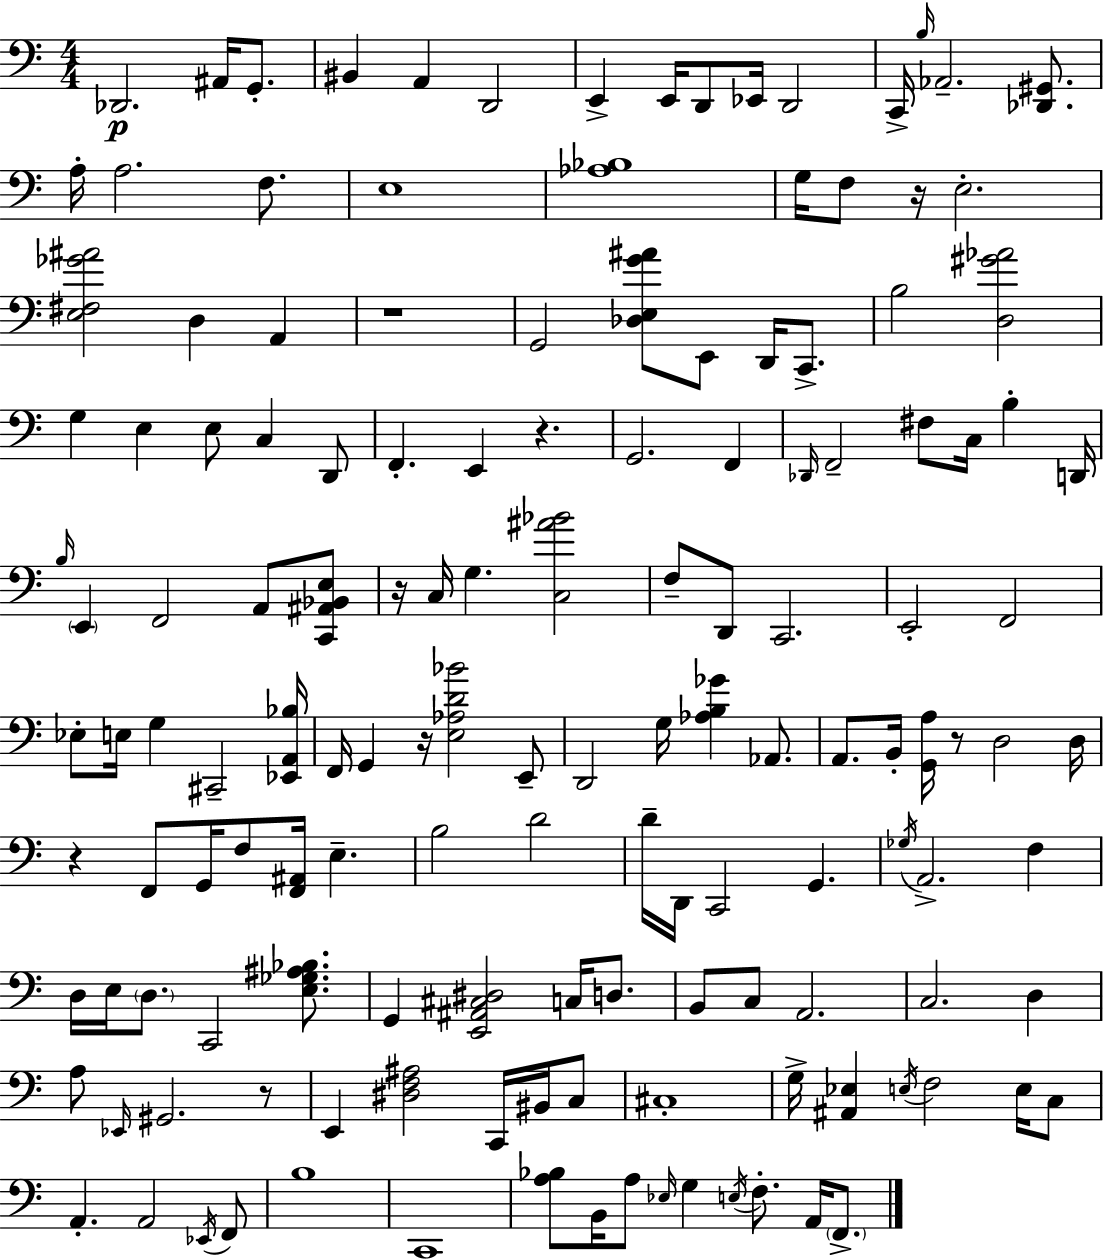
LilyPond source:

{
  \clef bass
  \numericTimeSignature
  \time 4/4
  \key c \major
  des,2.\p ais,16 g,8.-. | bis,4 a,4 d,2 | e,4-> e,16 d,8 ees,16 d,2 | c,16-> \grace { b16 } aes,2.-- <des, gis,>8. | \break a16-. a2. f8. | e1 | <aes bes>1 | g16 f8 r16 e2.-. | \break <e fis ges' ais'>2 d4 a,4 | r1 | g,2 <des e g' ais'>8 e,8 d,16 c,8.-> | b2 <d gis' aes'>2 | \break g4 e4 e8 c4 d,8 | f,4.-. e,4 r4. | g,2. f,4 | \grace { des,16 } f,2-- fis8 c16 b4-. d,16 | \break \grace { b16 } \parenthesize e,4 f,2 a,8 <c, ais, bes, e>8 | r16 c16 g4. <c ais' bes'>2 | f8-- d,8 c,2. | e,2-. f,2 | \break ees8-. e16 g4 cis,2-- <ees, a, bes>16 | f,16 g,4 r16 <e aes d' bes'>2 e,8-- | d,2 g16 <aes b ges'>4 aes,8. | a,8. b,16-. <g, a>16 r8 d2 d16 | \break r4 f,8 g,16 f8 <f, ais,>16 e4.-- | b2 d'2 | d'16-- d,16 c,2 g,4. | \acciaccatura { ges16 } a,2.-> f4 | \break d16 e16 \parenthesize d8. c,2 <e ges ais bes>8. | g,4 <e, ais, cis dis>2 c16 d8. | b,8 c8 a,2. | c2. d4 | \break a8 \grace { ees,16 } gis,2. r8 | e,4 <dis f ais>2 c,16 bis,16 c8 | cis1-. | g16-> <ais, ees>4 \acciaccatura { e16 } f2 e16 c8 | \break a,4.-. a,2 \acciaccatura { ees,16 } f,8 | b1 | c,1 | <a bes>8 b,16 a8 \grace { ees16 } g4 \acciaccatura { e16 } f8.-. a,16 \parenthesize f,8.-> | \break \bar "|."
}